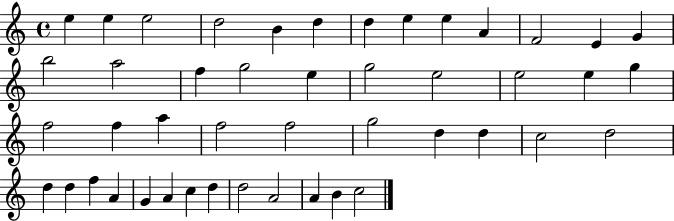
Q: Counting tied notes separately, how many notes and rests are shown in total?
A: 46